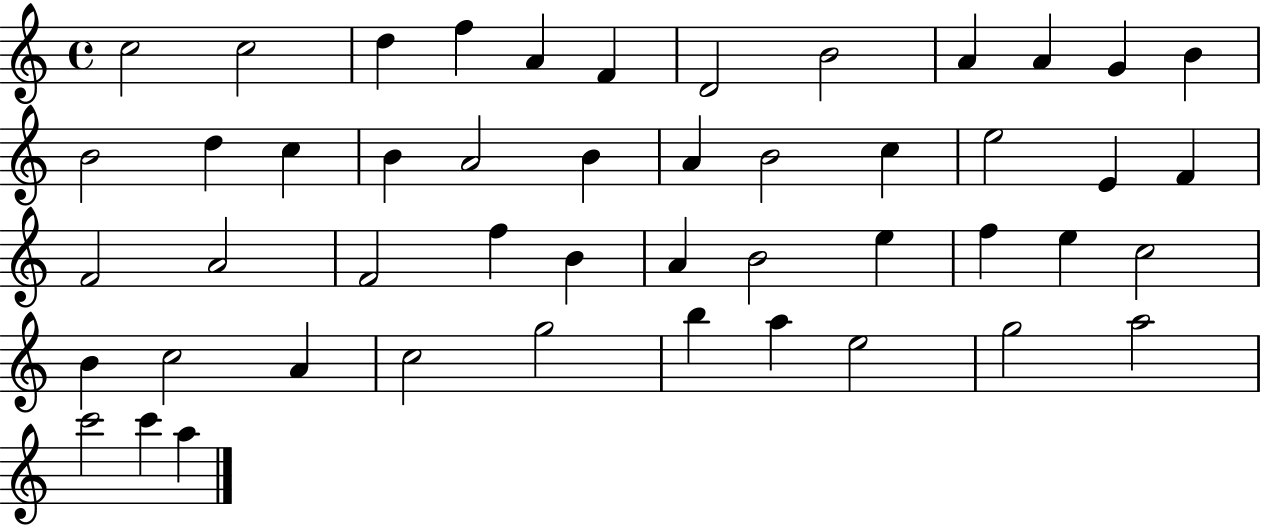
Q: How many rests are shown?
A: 0